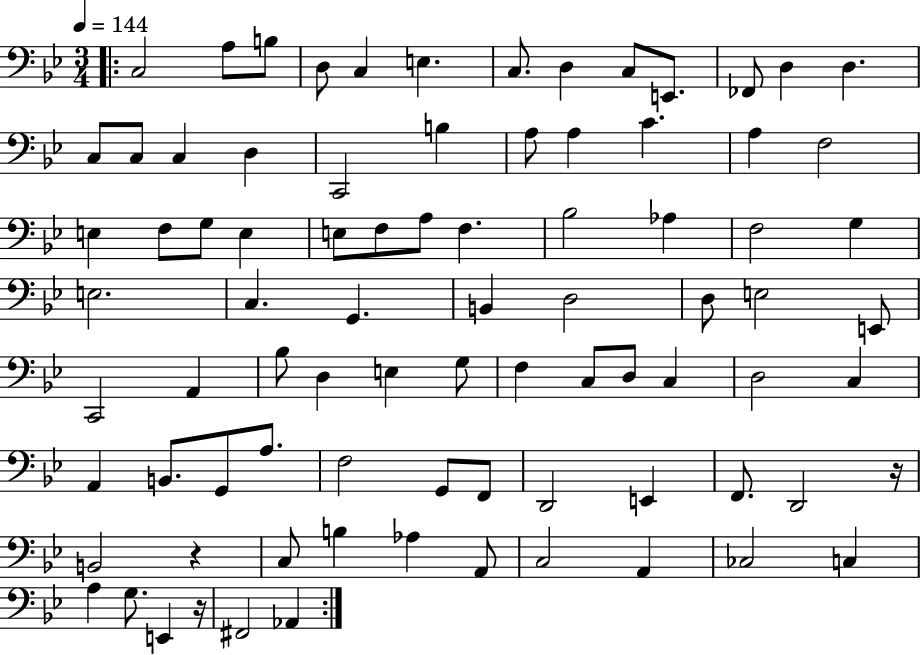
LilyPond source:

{
  \clef bass
  \numericTimeSignature
  \time 3/4
  \key bes \major
  \tempo 4 = 144
  \repeat volta 2 { \bar ".|:" c2 a8 b8 | d8 c4 e4. | c8. d4 c8 e,8. | fes,8 d4 d4. | \break c8 c8 c4 d4 | c,2 b4 | a8 a4 c'4. | a4 f2 | \break e4 f8 g8 e4 | e8 f8 a8 f4. | bes2 aes4 | f2 g4 | \break e2. | c4. g,4. | b,4 d2 | d8 e2 e,8 | \break c,2 a,4 | bes8 d4 e4 g8 | f4 c8 d8 c4 | d2 c4 | \break a,4 b,8. g,8 a8. | f2 g,8 f,8 | d,2 e,4 | f,8. d,2 r16 | \break b,2 r4 | c8 b4 aes4 a,8 | c2 a,4 | ces2 c4 | \break a4 g8. e,4 r16 | fis,2 aes,4 | }
}